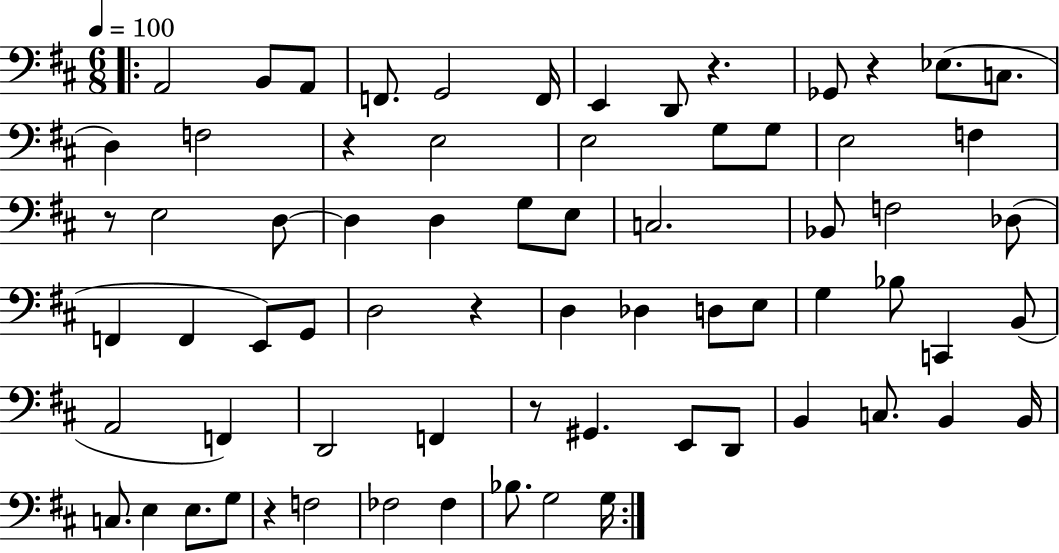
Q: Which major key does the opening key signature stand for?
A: D major